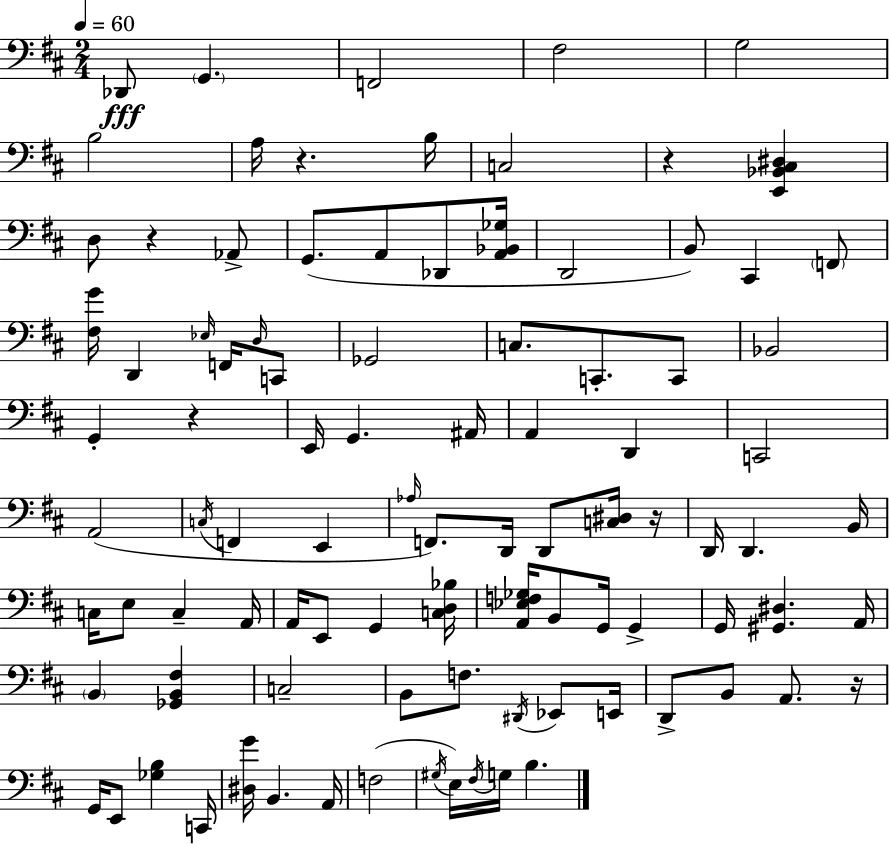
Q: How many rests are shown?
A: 6